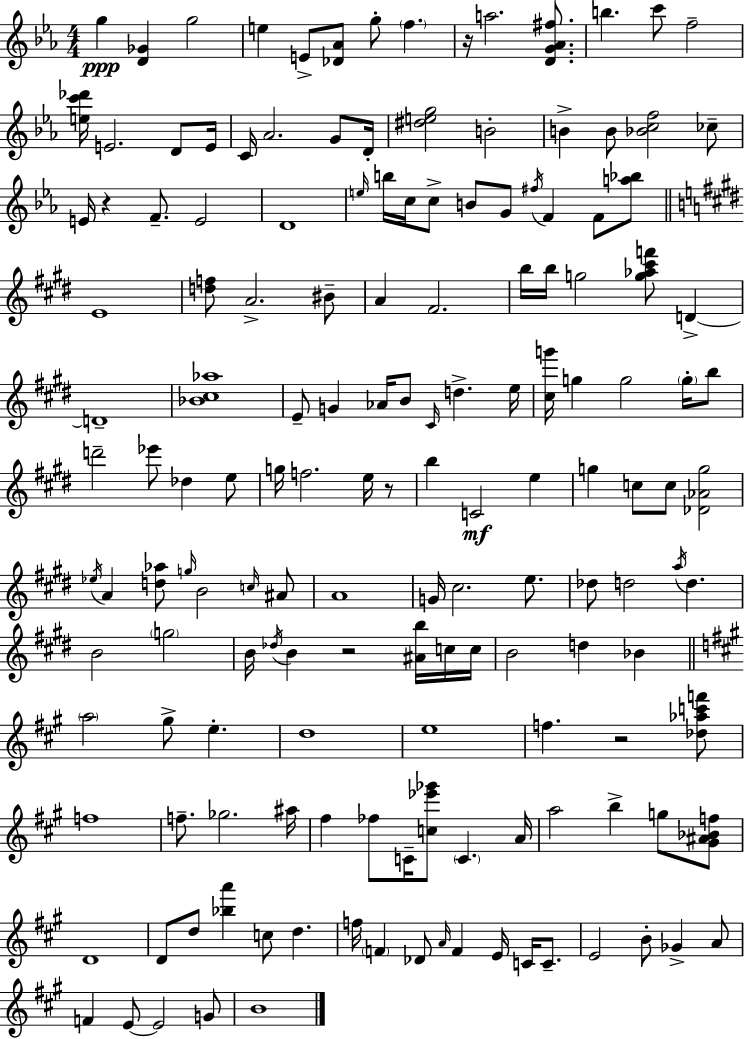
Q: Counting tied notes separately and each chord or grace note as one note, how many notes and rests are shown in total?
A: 155